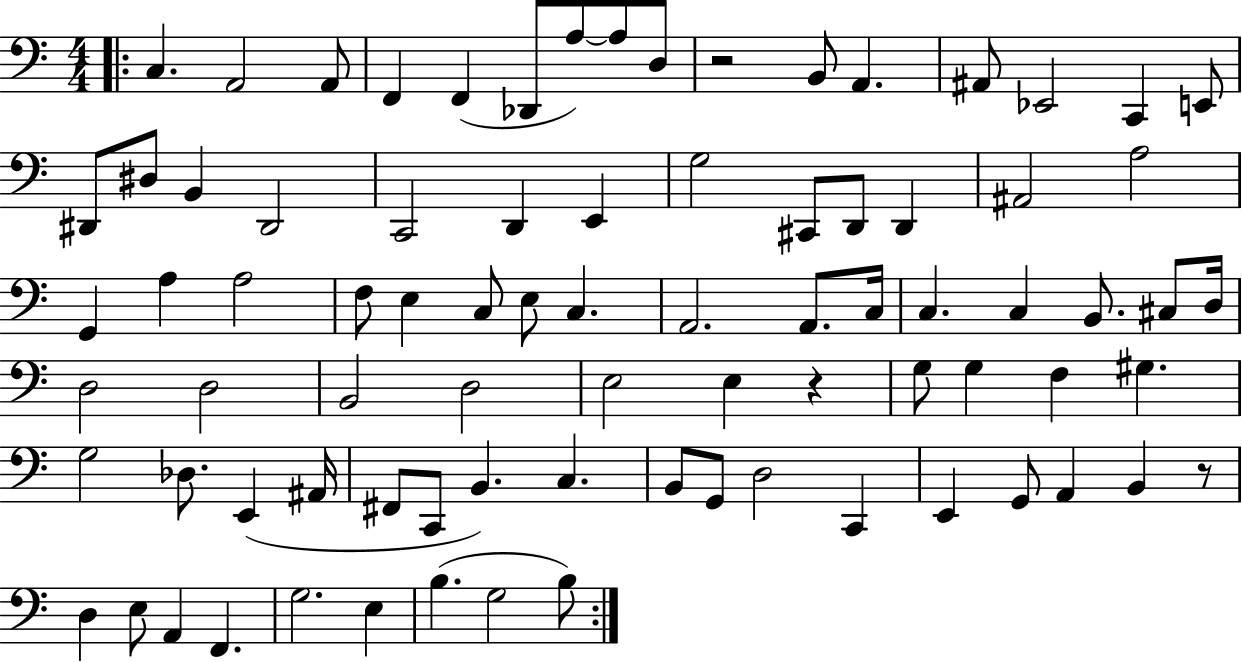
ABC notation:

X:1
T:
M:4/4
L:1/8
K:C clef=bass
|: C,3 A,,4 A,, | F,,2 (F,,2 _D,, A,-) A, =D, | z4 B,, A,,3 | ^A,, _E,,4 C,,2 =E,, |
^D,, ^D, B,,2 ^D,,4 | C,,4 D,,2 E,,2 | G,4 ^C,, D,, D,,2 | ^A,,4 =A,4 |
G,,2 A,2 A,4 | F, E,2 C, E, C,3 | A,,6 A,,3/2 C,/2 | C,3 C,2 B,,3/2 ^C, D,/2 |
D,4 D,4 | B,,4 D,4 | E,4 E,2 z2 | G, G,2 F,2 ^G,3 |
G,4 _D,3/2 (E,,2 ^A,,/2 | ^F,, C,, B,,3) C,3 | B,, G,, D,4 C,,2 | E,,2 G,, A,,2 B,,2 z |
D,2 E, A,,2 F,,3 | G,6 E,2 | (B,3 G,4 B,) :|